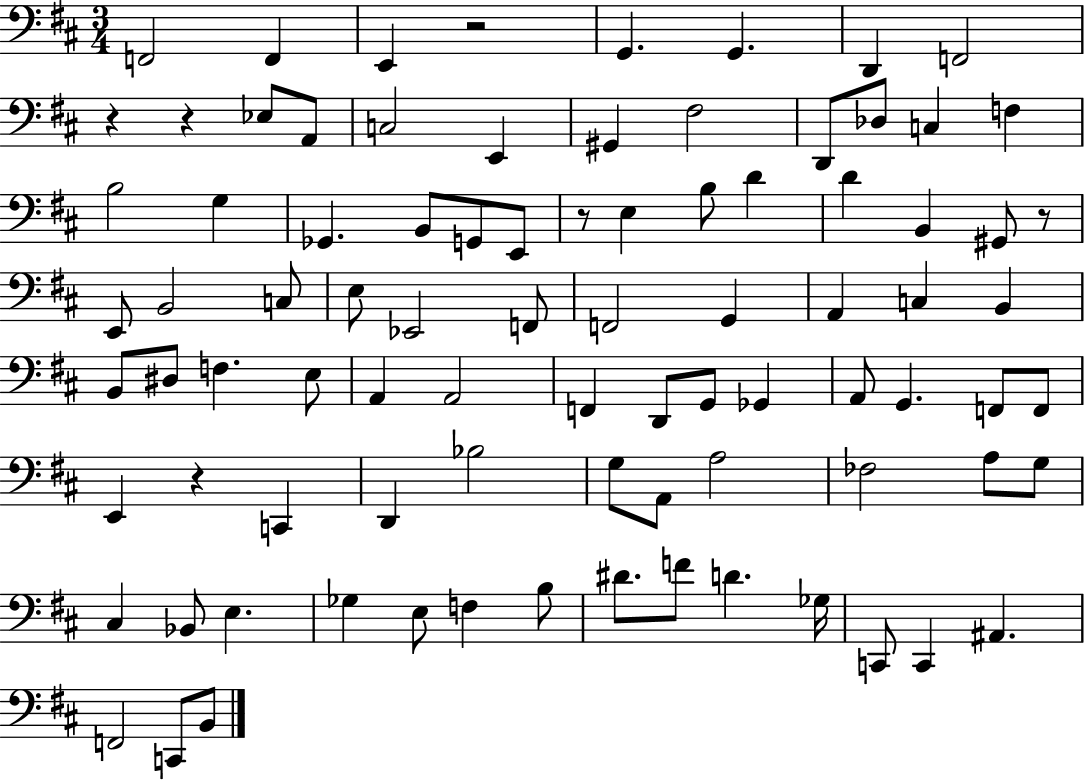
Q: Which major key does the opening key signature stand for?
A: D major